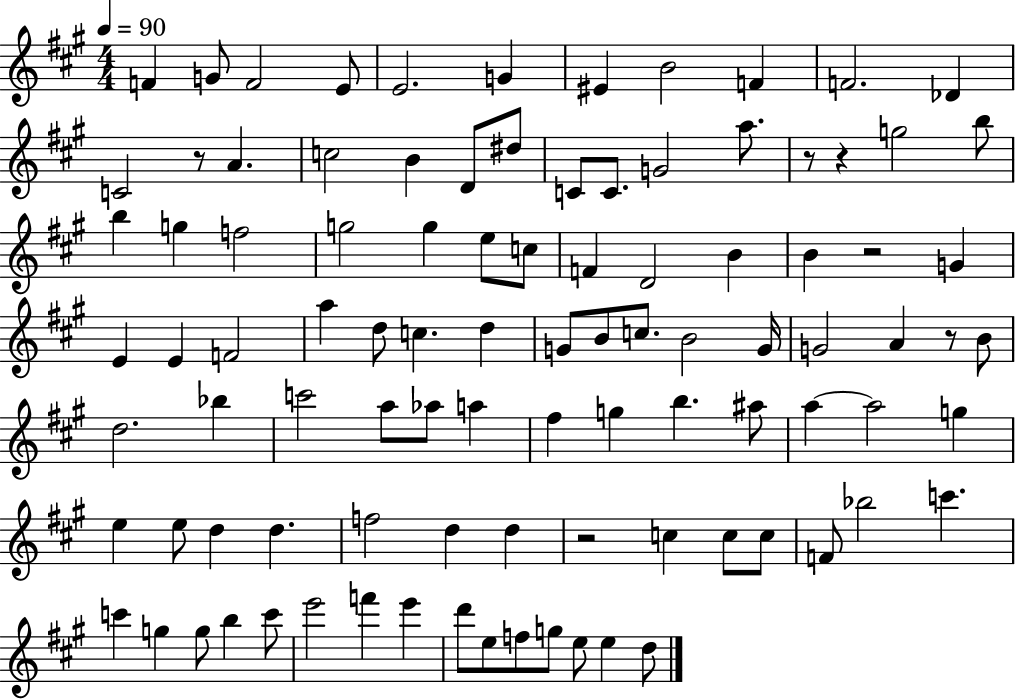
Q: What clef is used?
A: treble